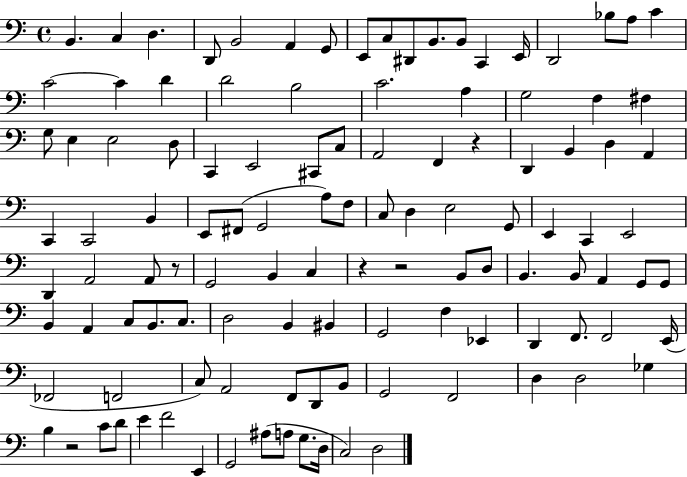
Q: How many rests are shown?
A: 5